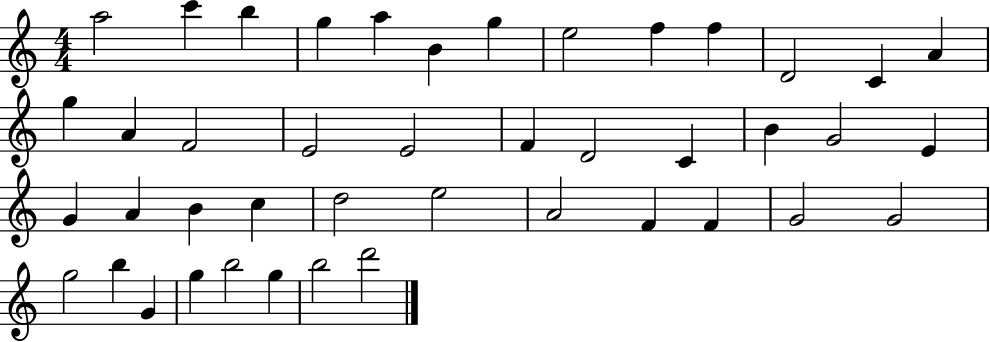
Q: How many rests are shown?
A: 0